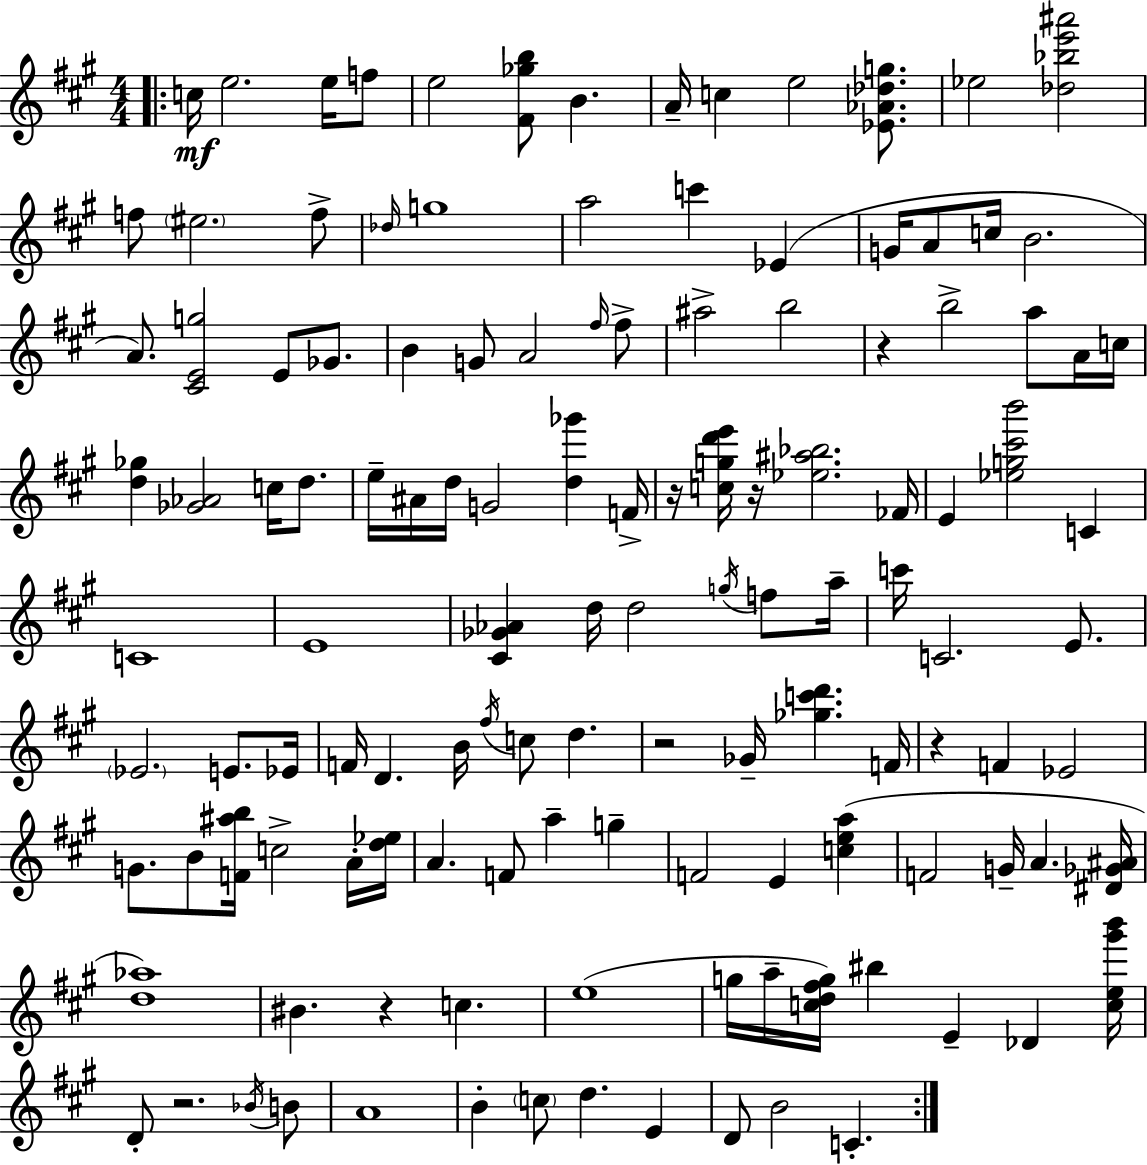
C5/s E5/h. E5/s F5/e E5/h [F#4,Gb5,B5]/e B4/q. A4/s C5/q E5/h [Eb4,Ab4,Db5,G5]/e. Eb5/h [Db5,Bb5,E6,A#6]/h F5/e E#5/h. F5/e {Db5/s} G5/w A5/h C6/q Eb4/q G4/s A4/e C5/s B4/h. A4/e. [C#4,E4,G5]/h E4/e Gb4/e. B4/q G4/e A4/h {F#5/s} F#5/e A#5/h B5/h R/q B5/h A5/e A4/s C5/s [D5,Gb5]/q [Gb4,Ab4]/h C5/s D5/e. E5/s A#4/s D5/s G4/h [D5,Gb6]/q F4/s R/s [C5,G5,D6,E6]/s R/s [Eb5,A#5,Bb5]/h. Fb4/s E4/q [Eb5,G5,C#6,B6]/h C4/q C4/w E4/w [C#4,Gb4,Ab4]/q D5/s D5/h {G5/s} F5/e A5/s C6/s C4/h. E4/e. Eb4/h. E4/e. Eb4/s F4/s D4/q. B4/s {F#5/s} C5/e D5/q. R/h Gb4/s [Gb5,C6,D6]/q. F4/s R/q F4/q Eb4/h G4/e. B4/e [F4,A#5,B5]/s C5/h A4/s [D5,Eb5]/s A4/q. F4/e A5/q G5/q F4/h E4/q [C5,E5,A5]/q F4/h G4/s A4/q. [D#4,Gb4,A#4]/s [D5,Ab5]/w B#4/q. R/q C5/q. E5/w G5/s A5/s [C5,D5,F#5,G5]/s B#5/q E4/q Db4/q [C5,E5,G#6,B6]/s D4/e R/h. {Bb4/s} B4/e A4/w B4/q C5/e D5/q. E4/q D4/e B4/h C4/q.